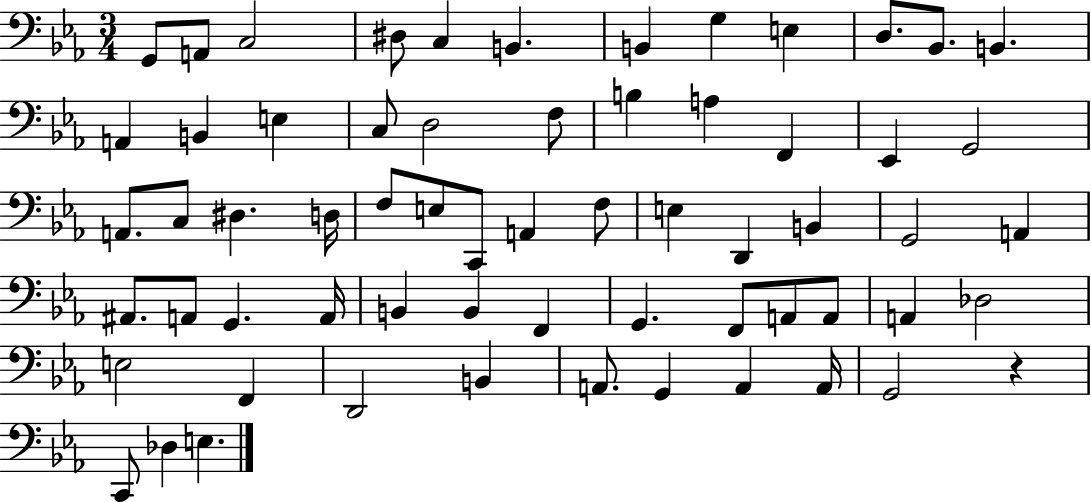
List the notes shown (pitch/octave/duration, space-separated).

G2/e A2/e C3/h D#3/e C3/q B2/q. B2/q G3/q E3/q D3/e. Bb2/e. B2/q. A2/q B2/q E3/q C3/e D3/h F3/e B3/q A3/q F2/q Eb2/q G2/h A2/e. C3/e D#3/q. D3/s F3/e E3/e C2/e A2/q F3/e E3/q D2/q B2/q G2/h A2/q A#2/e. A2/e G2/q. A2/s B2/q B2/q F2/q G2/q. F2/e A2/e A2/e A2/q Db3/h E3/h F2/q D2/h B2/q A2/e. G2/q A2/q A2/s G2/h R/q C2/e Db3/q E3/q.